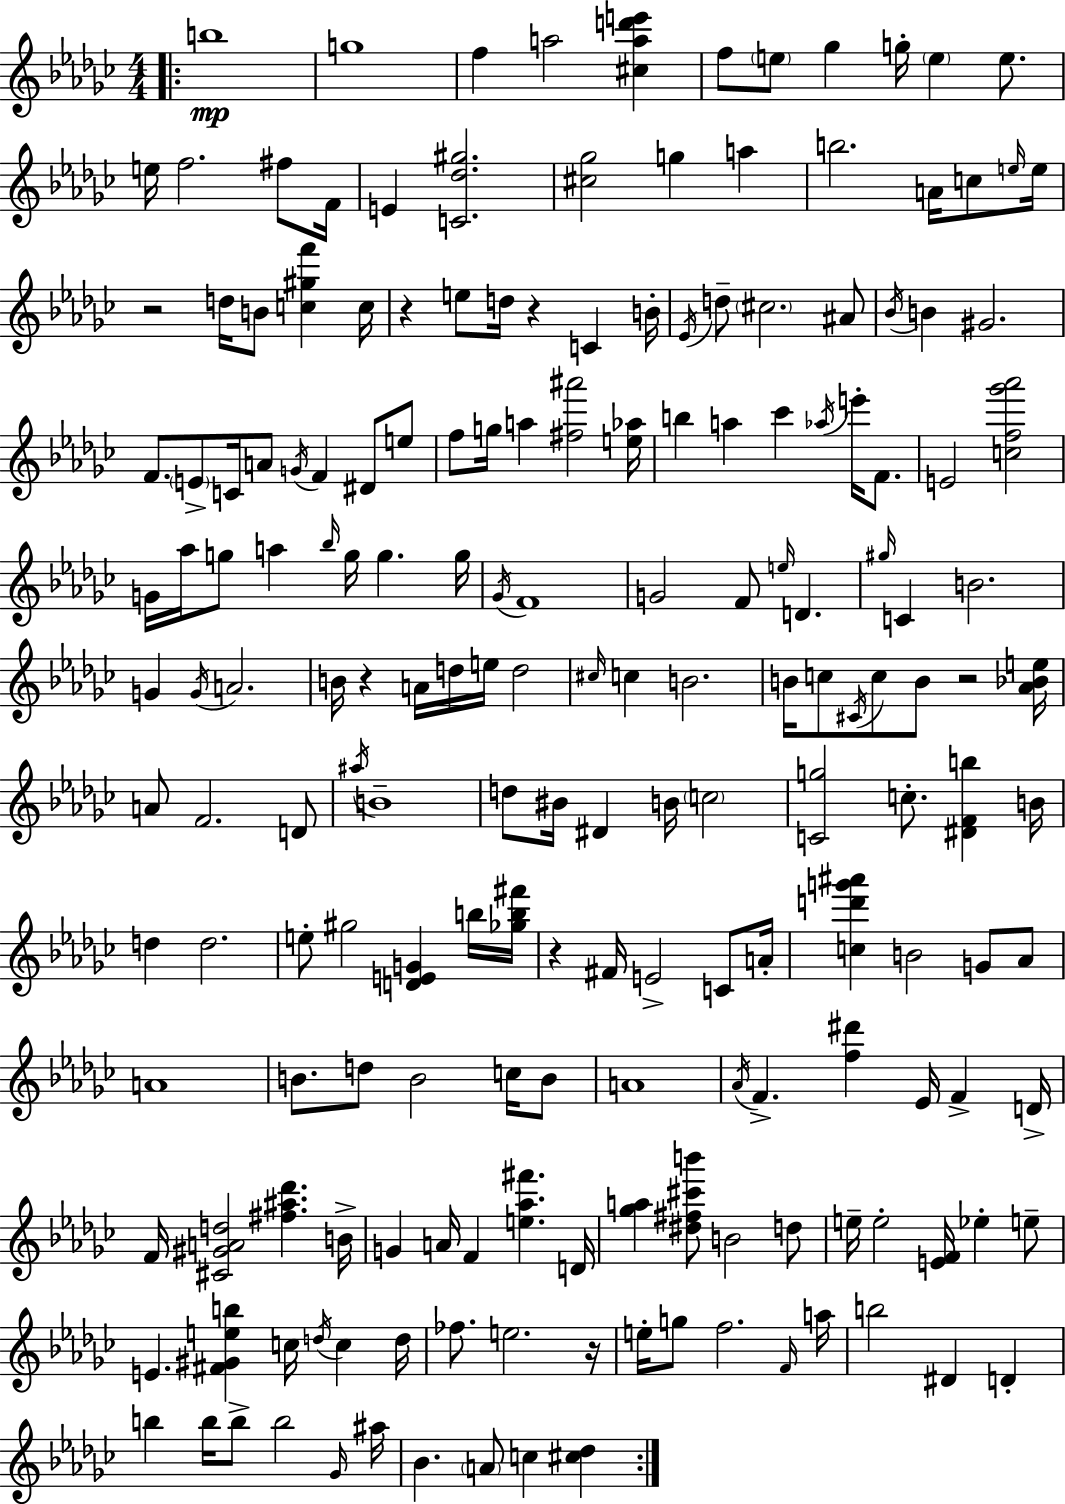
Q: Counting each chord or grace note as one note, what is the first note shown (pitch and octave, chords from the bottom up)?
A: B5